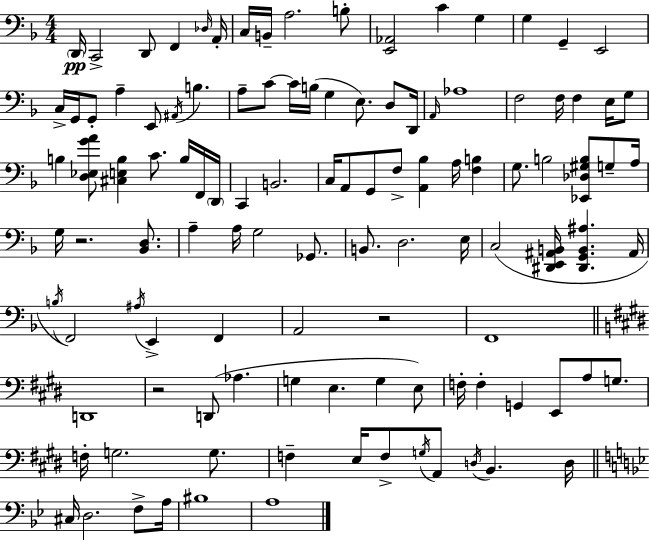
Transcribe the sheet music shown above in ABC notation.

X:1
T:
M:4/4
L:1/8
K:Dm clef=bass
!pp!D,,/2 !accent!C,,4 D,, F,,2 {_D,/2} .A,,/2 | C,/2 !tenuto!=B,,/2 A,6 .=B, | [E,,_A,,]4 C2 G,2 | G,2 !tenuto!G,,2 E,,4 |
!accent!C,/2 G,,/2 .G,, !tenuto!A,2 E,, {/^A,,/2} =B,3 | !tenuto!A, C- C/2 (=B,/2 G,2 E,3/2) D, D,,/2 | {A,,/2} _A,8 | F,4 F,/2 F,2 E,/2 G, |
=B,2 [D,_E,GA] [^C,=E,=B,]2 =C3/2 =B,/2 F,,/2 D,,/2 | C,,2 =B,,6 | C,/2 A,, G,, !accent!F, [A,,B,]2 A,/2 [F,=B,]2 | G,3/2 =B,4 [_E,,_D,^G,=B,] !tenuto!=G, A,/2 |
G,/2 z6 [B,,D,]3/2 | !tenuto!A,2 A,/2 G,4 _G,,3/2 | =B,,3/2 D,6 E,/2 | (C,4 [^D,,E,,^A,,=B,,]/2 [^D,,G,,=B,,^A,]3 ^A,,/2 |
{/=B,/2} F,,4) {/^A,/2} !accent!E,,2 F,,2 | A,,4 z4 | F,,8 ||
K:E clef=bass
=D,,8 | z4 (=D,, _A,3 | =G,2 E,3 =G,2 E,) | .=F,/2 .=F,2 =G,,2 E,, A, =G,3/2 |
.=F,/2 =G,6 =G,3/2 | !tenuto!=F,2 E,/2 !accent!=F, {/=G,/2} A,, {/=D,/2} B,,3 =D,/2 ||
K:Bb clef=bass
^C,/2 D,6 !accent!F, A,/2 | ^B,8 | A,8 |]